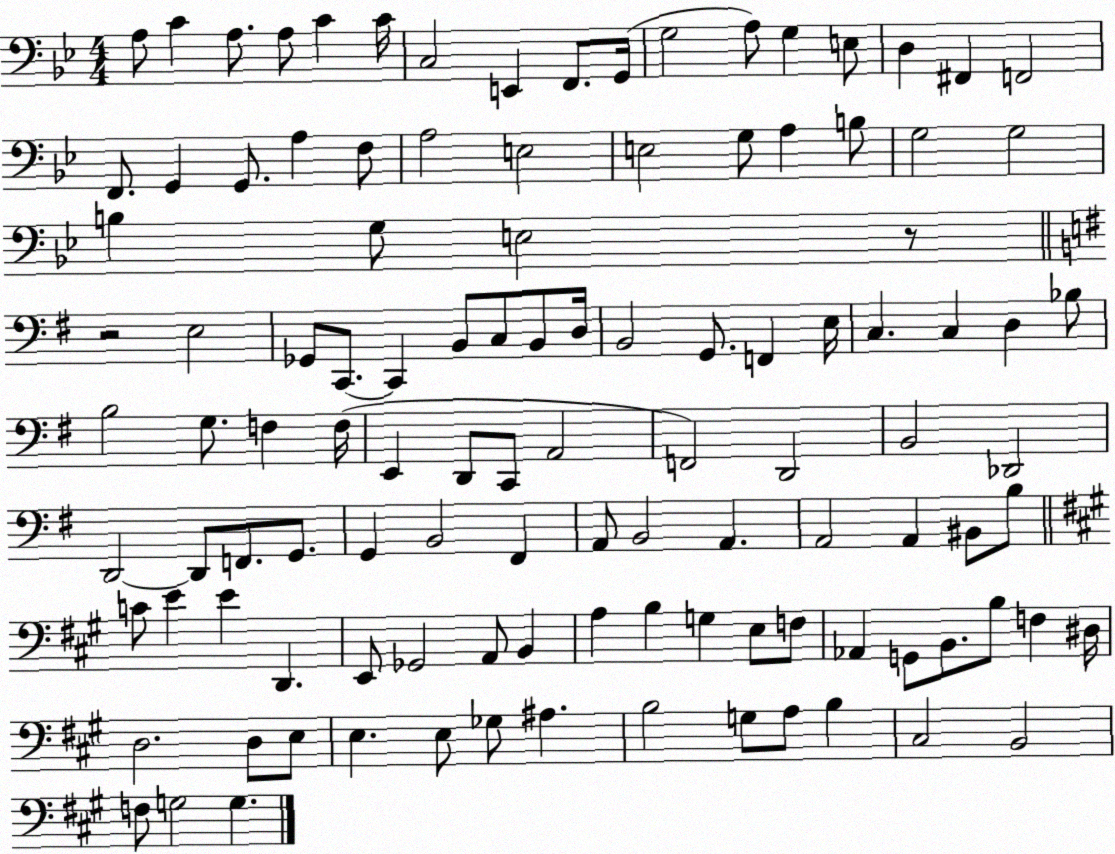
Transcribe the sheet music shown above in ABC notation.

X:1
T:
M:4/4
L:1/8
K:Bb clef=bass
A, C2 A,3/2 A, C2 C/2 | C,4 =E,,2 F,,3/2 (G,,/2 | G,4 A,) G,2 =E, | D,2 ^F,,2 =F,,4 |
F,,3/2 G,,2 G,,3/2 A,2 F, | A,4 =E,4 | =E,4 G, A,2 =B, | G,4 G,4 |
=B,2 G, =E,4 z ||
K:G clef=bass
z4 E,4 | _G,, C,,3/2- C,,2 B,, C, B,, D,/2 | B,,4 G,,3/2 =F,,2 E,/2 | C,3 C,2 D,2 _B, |
B,4 G,3/2 =F,2 (=F,/2 | E,,2 D,, C,, A,,4 | =F,,4) D,,4 | B,,4 _D,,4 |
D,,4- D,, =F,,3/2 G,,3/2 | G,,2 B,,4 F,,2 | A,, B,,4 A,,3 | A,,4 A,,2 ^B,, =B, ||
K:A clef=bass
=C E2 E2 D,,3 | E,, _G,,4 A,, B,,2 | A,2 B,2 =G,2 E, =F, | _A,,2 =G,, B,,3/2 B, =F,2 ^D,/2 |
D,6 D, E, | E,3 E, _G, ^A,3 | B,4 =G, A, B,2 | C,4 B,,4 |
=F, =G,4 =G,3 |]